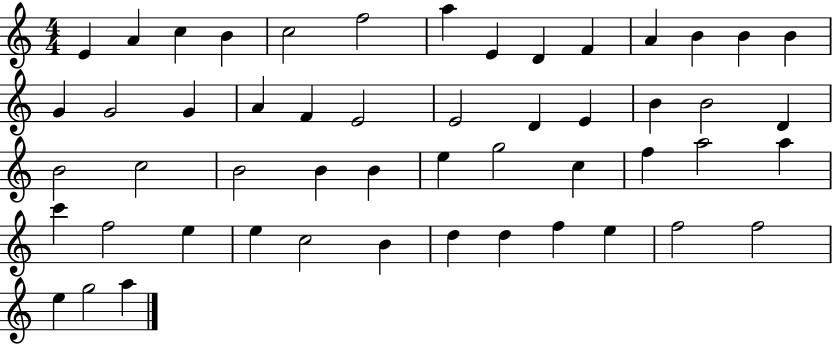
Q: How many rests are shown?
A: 0